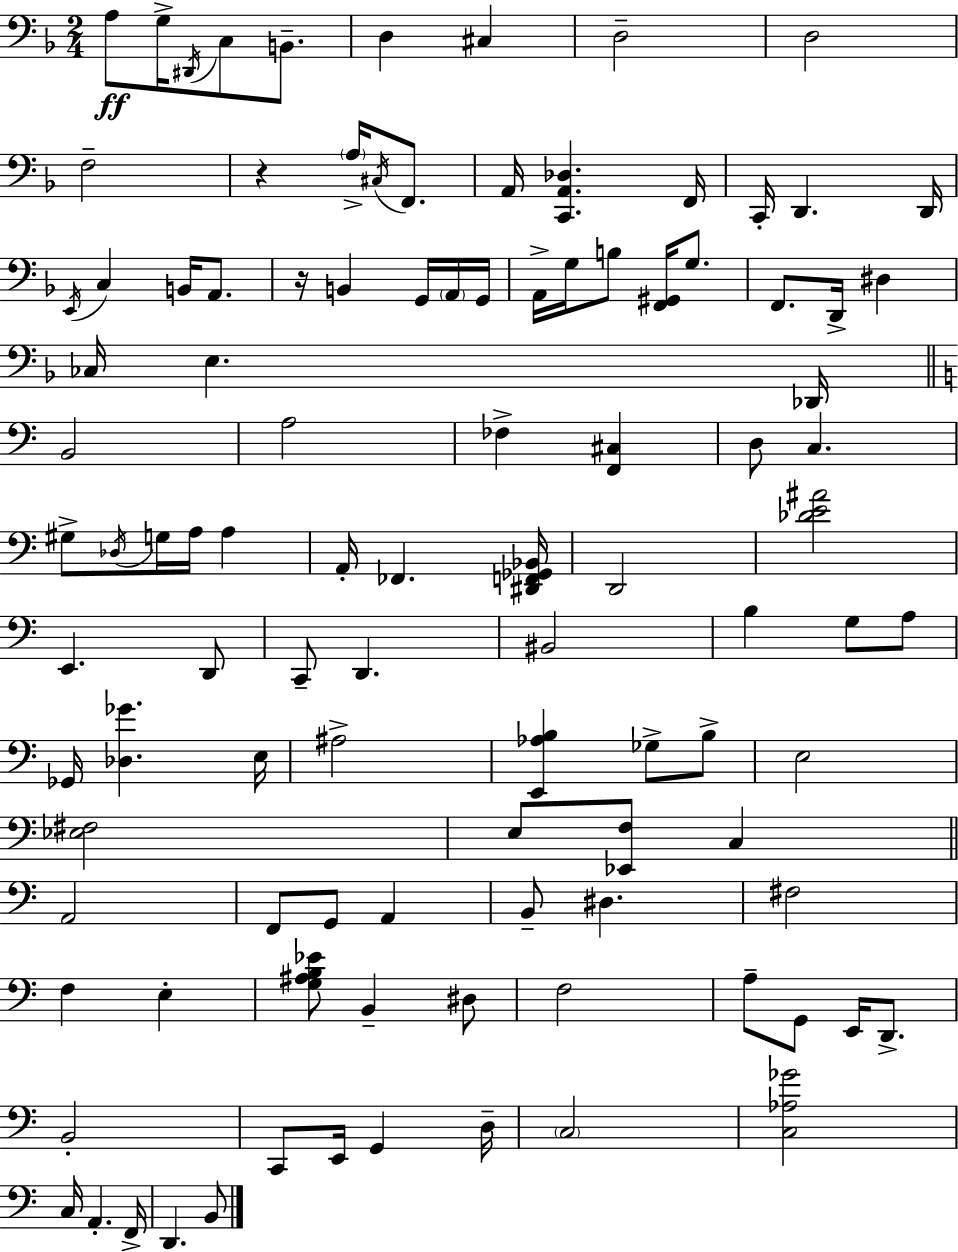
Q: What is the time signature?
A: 2/4